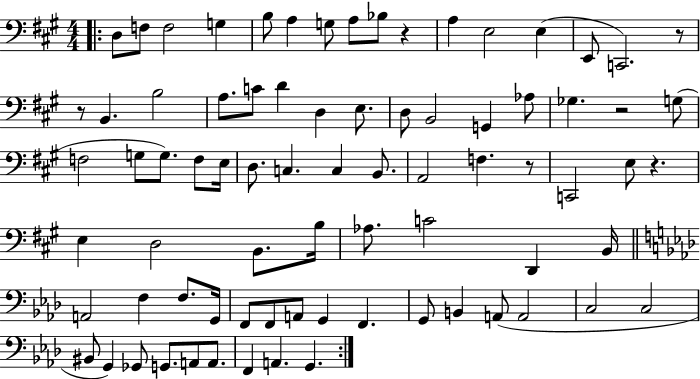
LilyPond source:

{
  \clef bass
  \numericTimeSignature
  \time 4/4
  \key a \major
  \repeat volta 2 { \bar ".|:" d8 f8 f2 g4 | b8 a4 g8 a8 bes8 r4 | a4 e2 e4( | e,8 c,2.) r8 | \break r8 b,4. b2 | a8. c'8 d'4 d4 e8. | d8 b,2 g,4 aes8 | ges4. r2 g8( | \break f2 g8 g8.) f8 e16 | d8. c4. c4 b,8. | a,2 f4. r8 | c,2 e8 r4. | \break e4 d2 b,8. b16 | aes8. c'2 d,4 b,16 | \bar "||" \break \key aes \major a,2 f4 f8. g,16 | f,8 f,8 a,8 g,4 f,4. | g,8 b,4 a,8( a,2 | c2 c2 | \break bis,8 g,4) ges,8 g,8. a,8 a,8. | f,4 a,4. g,4. | }
}